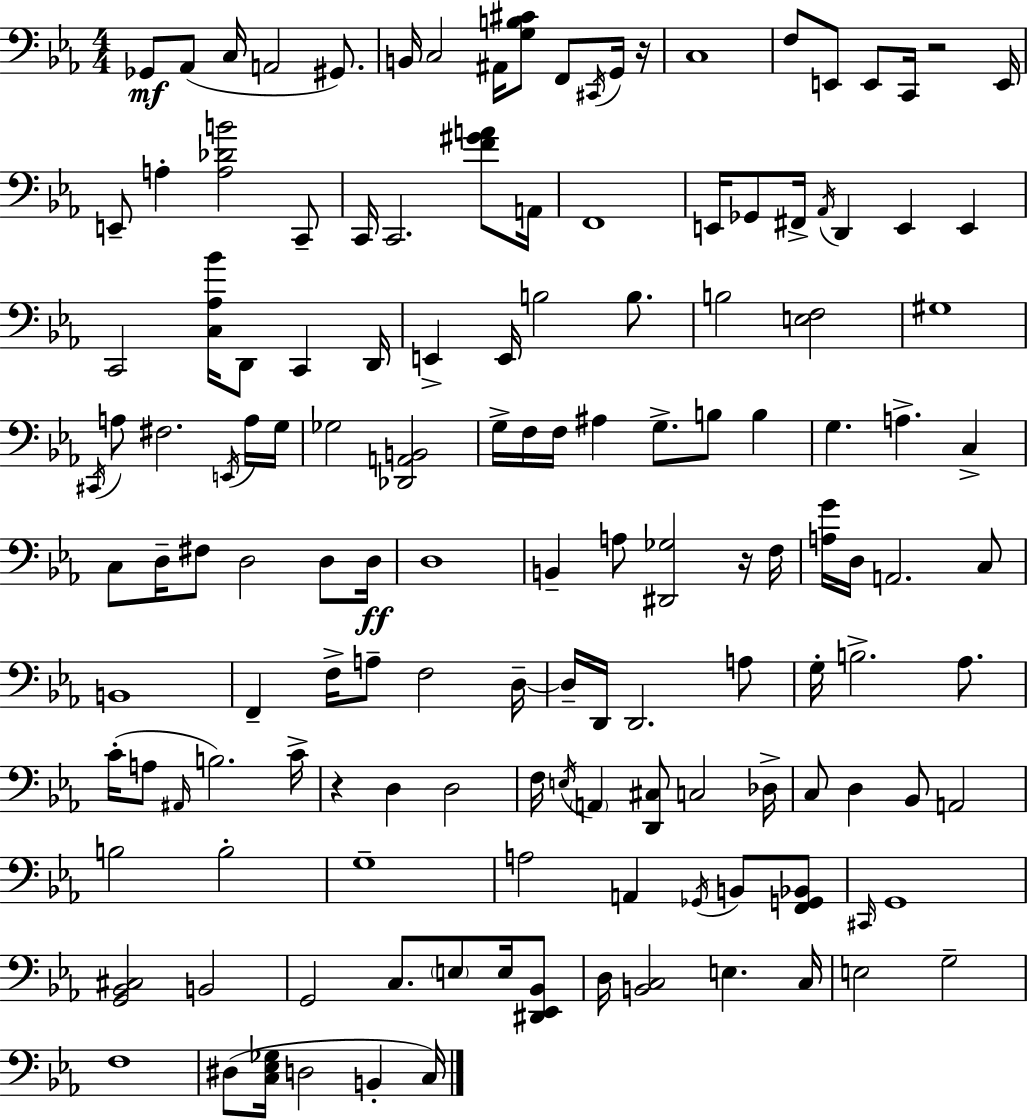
{
  \clef bass
  \numericTimeSignature
  \time 4/4
  \key ees \major
  ges,8\mf aes,8( c16 a,2 gis,8.) | b,16 c2 ais,16 <g b cis'>8 f,8 \acciaccatura { cis,16 } g,16 r16 | c1 | f8 e,8 e,8 c,16 r2 e,16 | \break e,8-- a4-. <a des' b'>2 c,8-- | c,16 c,2. <f' gis' a'>8 a,16 | f,1 | e,16 ges,8 fis,16-> \acciaccatura { aes,16 } d,4 e,4 e,4 | \break c,2 <c aes bes'>16 d,8 c,4 d,16 | e,4-> e,16 b2 b8. | b2 <e f>2 | gis1 | \break \acciaccatura { cis,16 } a8 fis2. \acciaccatura { e,16 } a16 g16 | ges2 <des, a, b,>2 | g16-> f16 f16 ais4 g8.-> b8 b4 | g4. a4.-> c4-> | \break c8 d16-- fis8 d2 d8 d16\ff | d1 | b,4-- a8 <dis, ges>2 r16 f16 | <a g'>16 d16 a,2. c8 | \break b,1 | f,4-- f16-> a8-- f2 d16--~ | d16-- d,16 d,2. a8 | g16-. b2.-> aes8. | \break c'16-.( a8 \grace { ais,16 }) b2. c'16-> | r4 d4 d2 | f16 \acciaccatura { e16 } \parenthesize a,4 <d, cis>8 c2 des16-> | c8 d4 bes,8 a,2 | \break b2 b2-. | g1-- | a2 a,4 \acciaccatura { ges,16 } b,8 <f, g, bes,>8 | \grace { cis,16 } g,1 | \break <g, bes, cis>2 b,2 | g,2 c8. \parenthesize e8 e16 <dis, ees, bes,>8 | d16 <b, c>2 e4. c16 | e2 g2-- | \break f1 | dis8( <c ees ges>16 d2 b,4-. c16) | \bar "|."
}